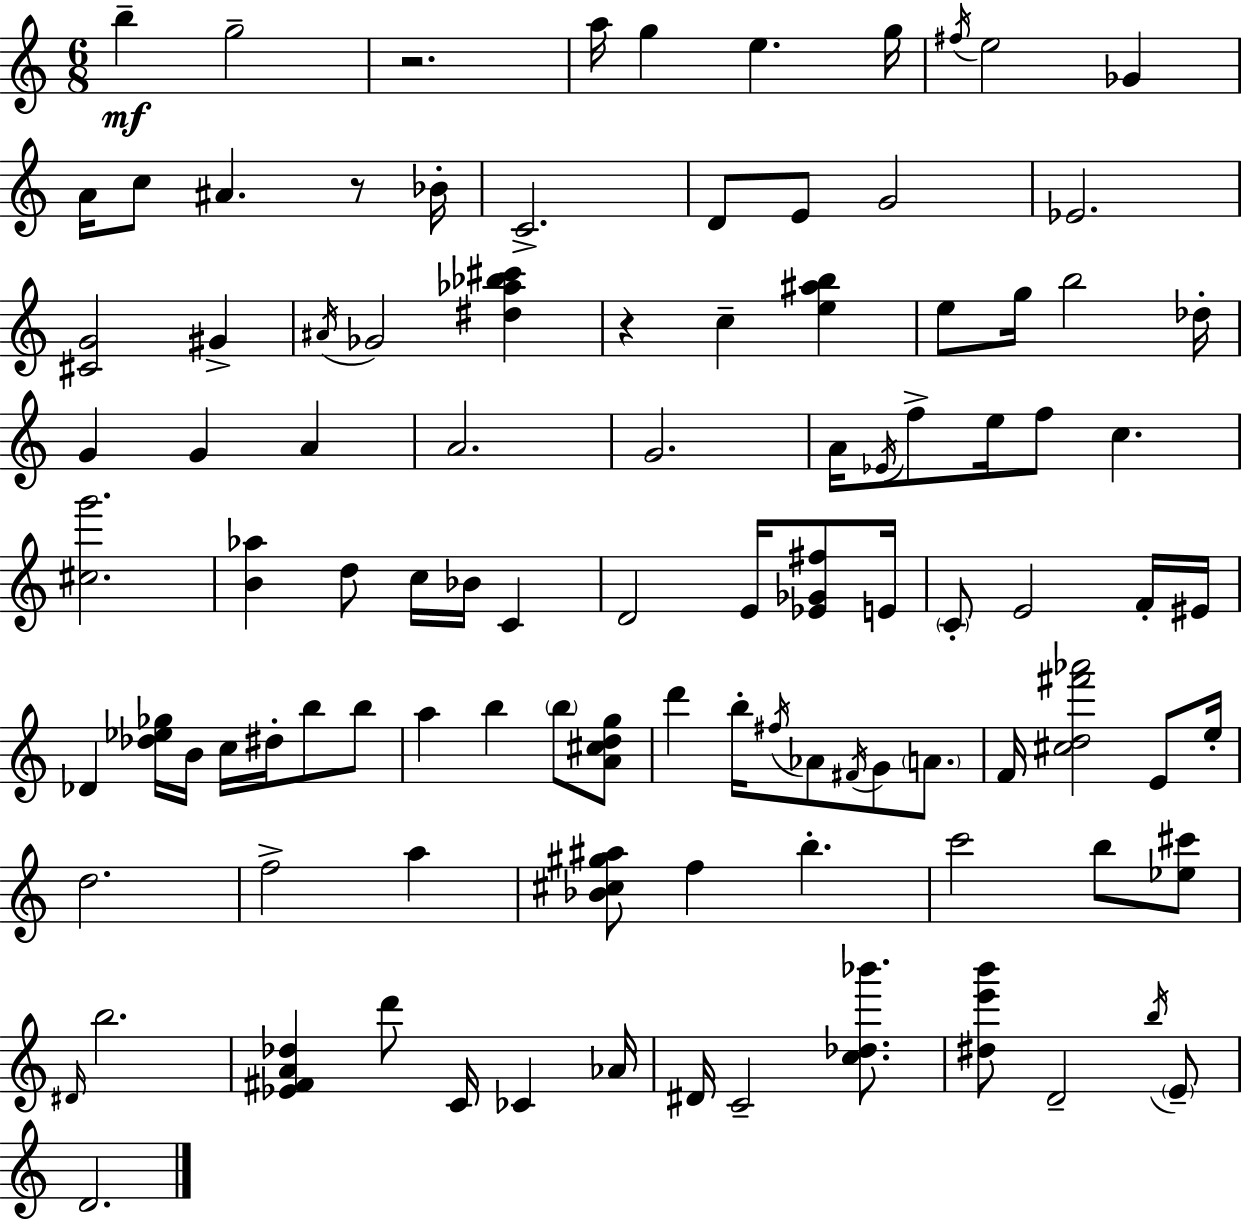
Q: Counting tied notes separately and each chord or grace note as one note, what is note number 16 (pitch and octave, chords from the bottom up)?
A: E4